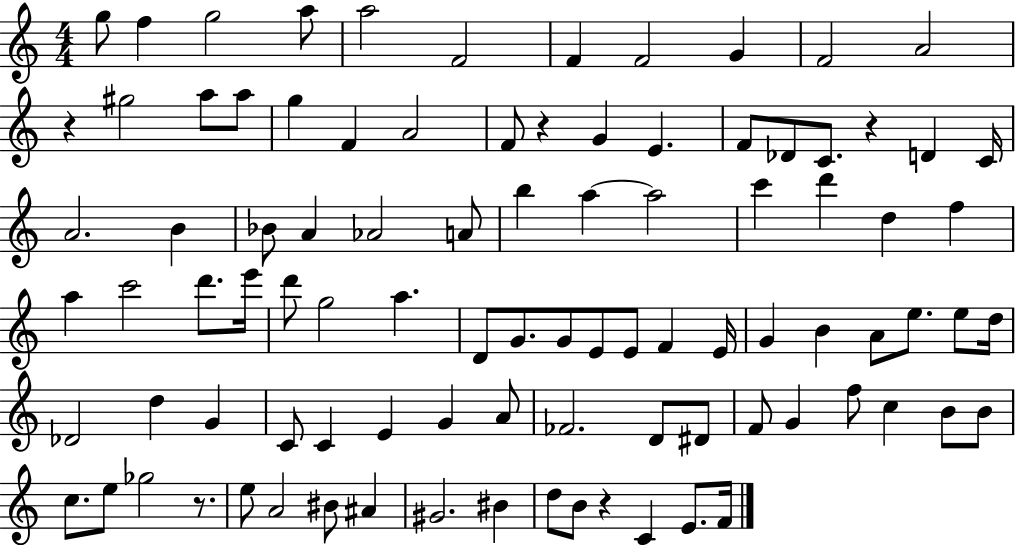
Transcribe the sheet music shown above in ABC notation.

X:1
T:
M:4/4
L:1/8
K:C
g f2 g4 a | a4 F4 | F2 F4 G2 | F4 A4 |
z2 ^g4 a a | g2 F2 A4 | F z2 G2 E3 | F _D C3/2 z2 =D2 C/2 |
A6 B2 | _B A2 _A4 =A | b2 a2- a4 | c'2 d'2 d2 f2 |
a2 c'4 d'3/2 e'/2 | d' g4 a3 | D G3/2 G E E F2 E/2 | G2 B2 A e3/2 e d/2 |
_D4 =d2 G2 | C C2 E2 G2 A | _F6 D ^D | F G2 f c2 B B |
c3/2 e _g4 z3/2 | e A4 ^B ^A2 | ^G6 ^B2 | d B z2 C2 E3/2 F/2 |]